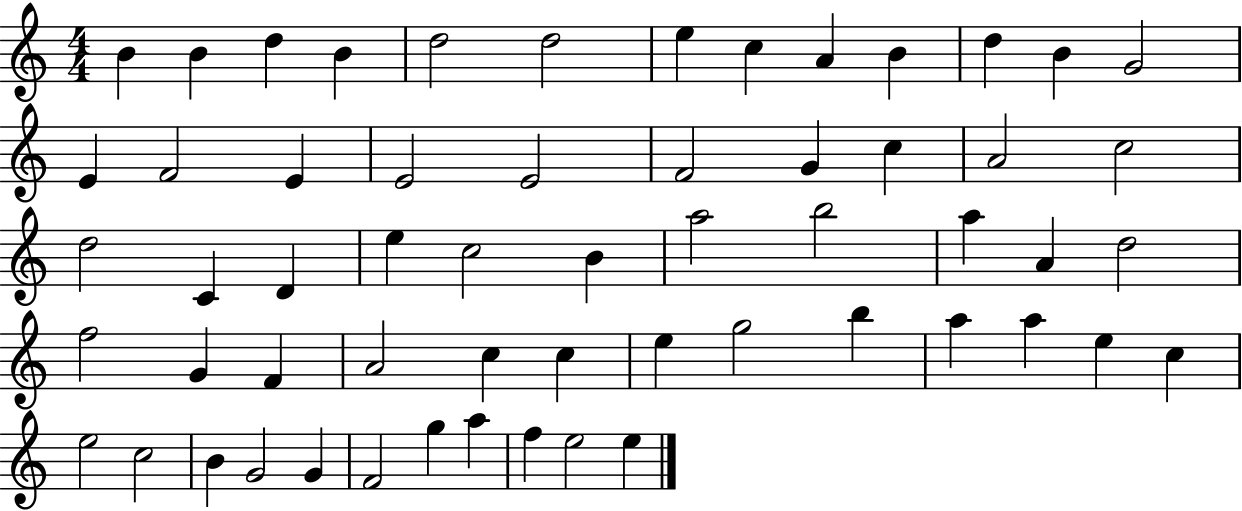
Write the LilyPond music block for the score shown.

{
  \clef treble
  \numericTimeSignature
  \time 4/4
  \key c \major
  b'4 b'4 d''4 b'4 | d''2 d''2 | e''4 c''4 a'4 b'4 | d''4 b'4 g'2 | \break e'4 f'2 e'4 | e'2 e'2 | f'2 g'4 c''4 | a'2 c''2 | \break d''2 c'4 d'4 | e''4 c''2 b'4 | a''2 b''2 | a''4 a'4 d''2 | \break f''2 g'4 f'4 | a'2 c''4 c''4 | e''4 g''2 b''4 | a''4 a''4 e''4 c''4 | \break e''2 c''2 | b'4 g'2 g'4 | f'2 g''4 a''4 | f''4 e''2 e''4 | \break \bar "|."
}